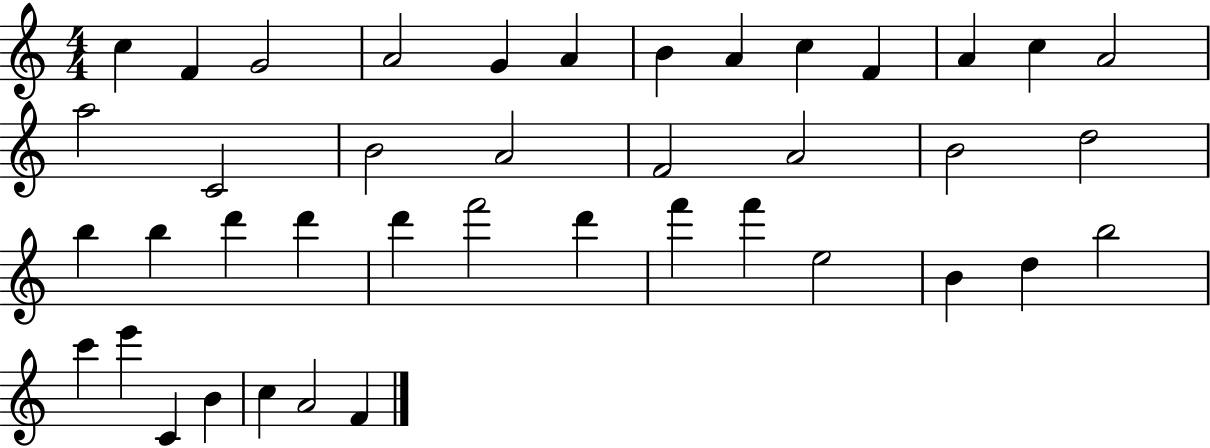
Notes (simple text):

C5/q F4/q G4/h A4/h G4/q A4/q B4/q A4/q C5/q F4/q A4/q C5/q A4/h A5/h C4/h B4/h A4/h F4/h A4/h B4/h D5/h B5/q B5/q D6/q D6/q D6/q F6/h D6/q F6/q F6/q E5/h B4/q D5/q B5/h C6/q E6/q C4/q B4/q C5/q A4/h F4/q